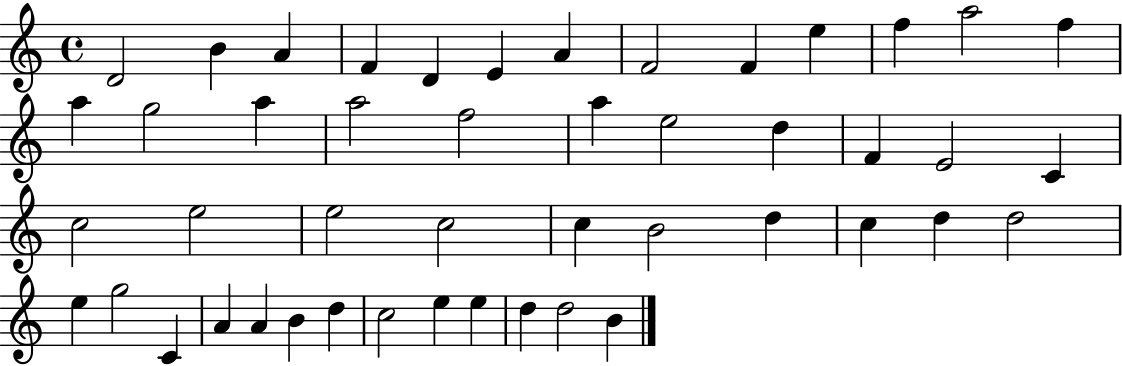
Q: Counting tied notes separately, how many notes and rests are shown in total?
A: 47